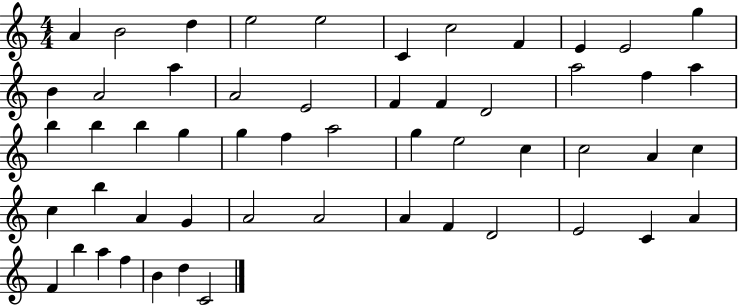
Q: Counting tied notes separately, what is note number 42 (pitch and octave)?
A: A4